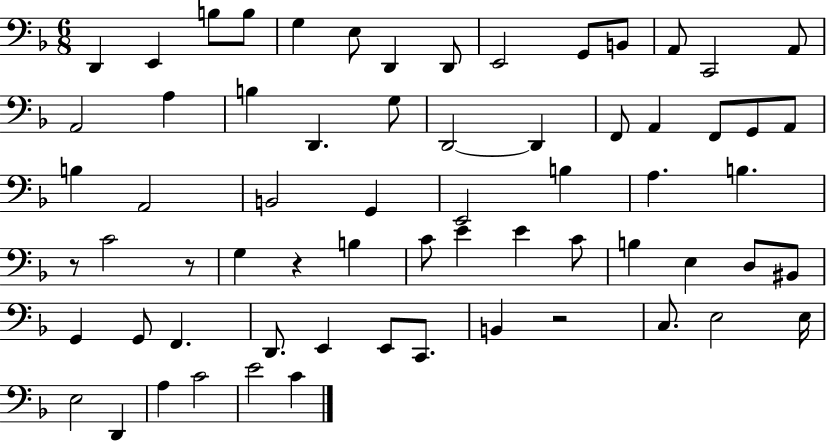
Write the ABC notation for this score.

X:1
T:
M:6/8
L:1/8
K:F clef=bass
D,,2 E,,2 =B, =B, | G,2 E, D,,2 D,, | E,,4 G,, =B,, | A,, C,,4 A,, |
A,,4 A,2 | =B,2 D,,3 G, | D,,4- D,,2 | F,, A,,2 F,, G,, A,, |
=B,2 A,,4 | =B,,4 G,,2 | E,,4 =B,2 | A,3 =B,3 |
z C4 z | G,2 z2 =B,2 | C E2 E2 C | =B,2 E,2 D, ^B,, |
G,,2 G,, F,,3 | D,,3/2 E,,2 E,, C,,3/2 | =B,,2 z4 | C,3/2 E,4 E,/2 |
E,4 D,,2 | A,2 C4 | E4 C2 |]